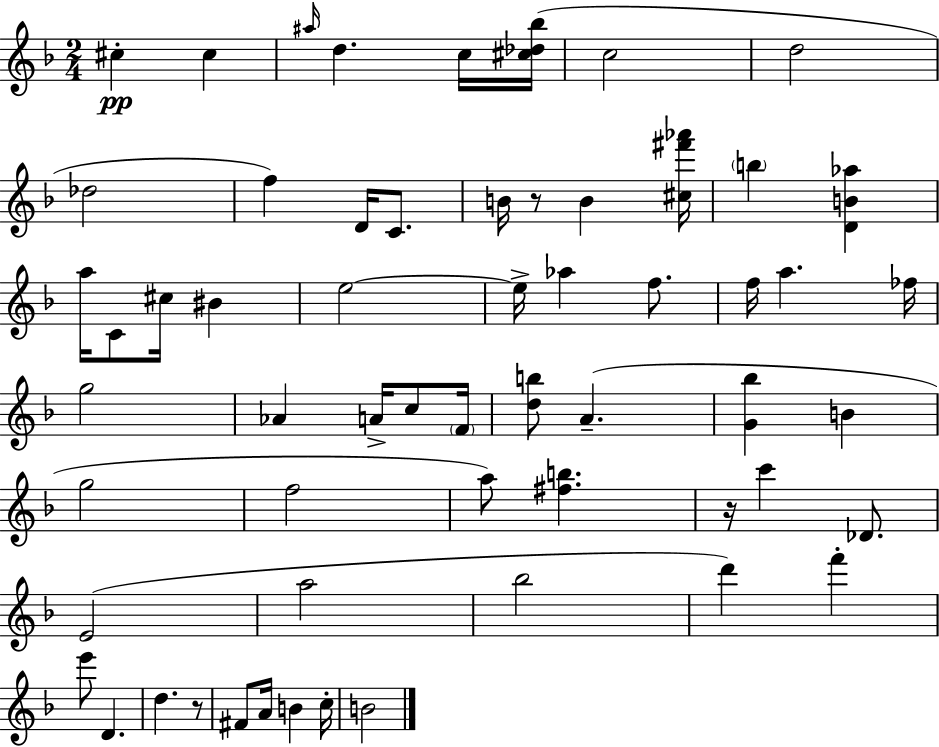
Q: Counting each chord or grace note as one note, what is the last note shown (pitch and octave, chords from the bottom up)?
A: B4